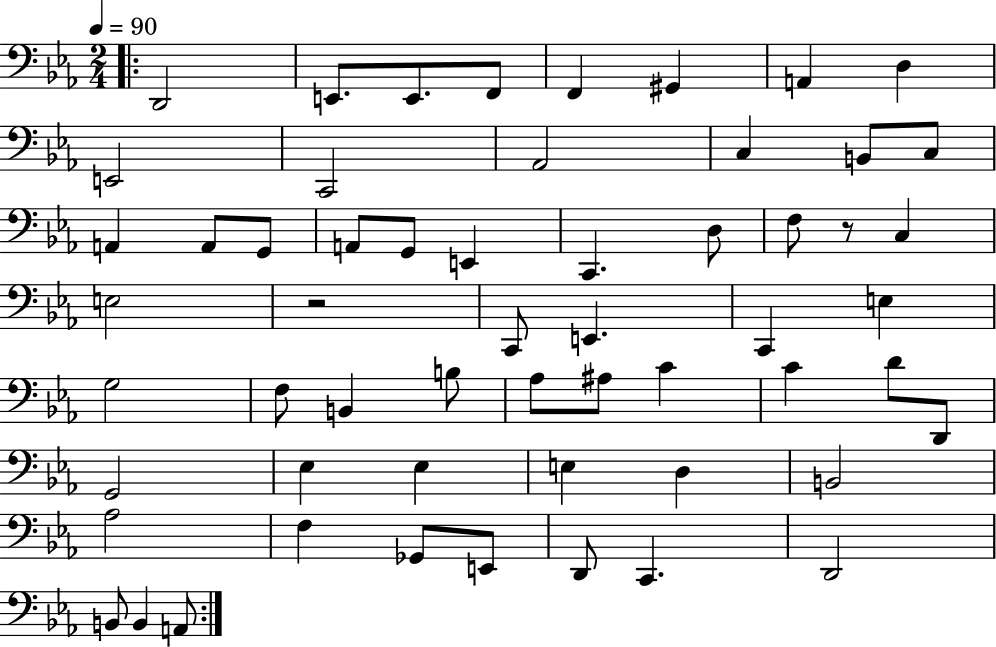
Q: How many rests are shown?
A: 2